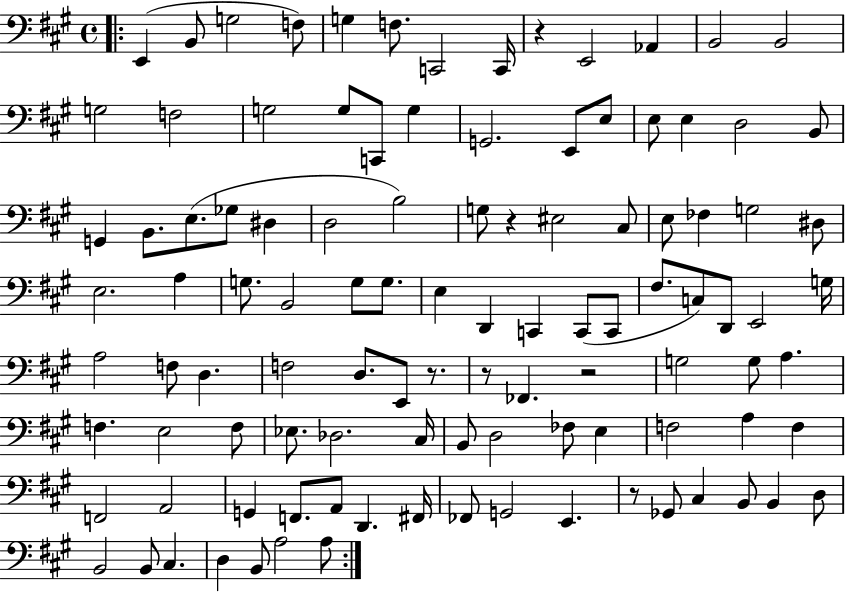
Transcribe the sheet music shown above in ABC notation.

X:1
T:
M:C
L:1/8
K:A clef=bass
|: (E,,2 B,, =G,4 =F,) | =G,2 =F,3/2 =C,,4 =C,,/2 | z2 E,,4 _A,,2 | B,,4 B,,4 |
=G,4 =F,4 | =G,4 =G, =C,, =G,2 | =G,,6 E,, E, | E, E,2 D,4 B,, |
=G,,2 B,,3/2 (E,3/2 _G, ^D,2 | D,4 B,4) | =G, z2 ^E,4 C, | E, _F,2 =G,4 ^D, |
E,6 A,2 | =G,3/2 B,,4 =G, =G,3/2 | E,2 D,,2 =C,,2 (=C,, =C,, | F,3/2 =C,) D,, E,,4 =G,/2 |
A,4 =F, D,3 | =F,4 D,3/2 E,, z3/2 | z _F,,3 z4 | =G,4 =G, A,3 |
=F,3 E,4 =F, | _E,3/2 _D,6 C,/2 | B,, D,4 _F, E,2 | =F,4 A,2 =F,2 |
=F,,4 A,,4 | =G,,2 =F,,3/2 A,, D,,3 ^F,,/2 | _F,, =G,,4 E,,3 | z _G,, C,2 B,, B,,2 D, |
B,,4 B,, C,3 | D,2 B,, A,4 A, :|